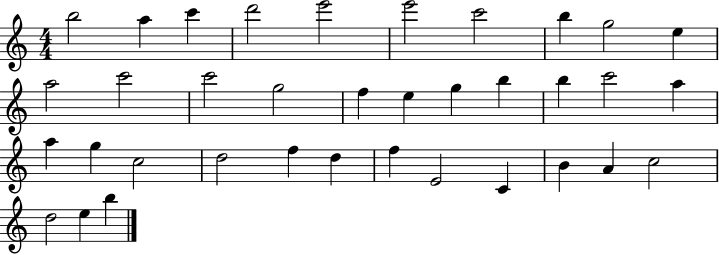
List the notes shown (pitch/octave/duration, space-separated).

B5/h A5/q C6/q D6/h E6/h E6/h C6/h B5/q G5/h E5/q A5/h C6/h C6/h G5/h F5/q E5/q G5/q B5/q B5/q C6/h A5/q A5/q G5/q C5/h D5/h F5/q D5/q F5/q E4/h C4/q B4/q A4/q C5/h D5/h E5/q B5/q